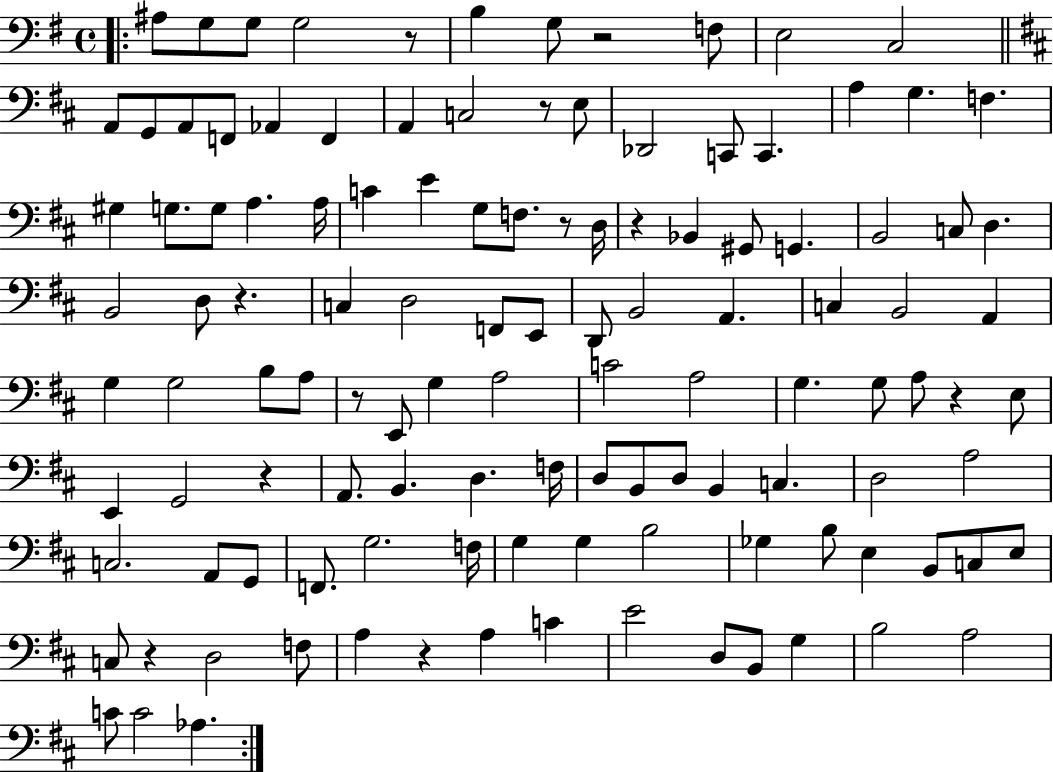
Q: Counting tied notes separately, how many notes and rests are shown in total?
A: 119